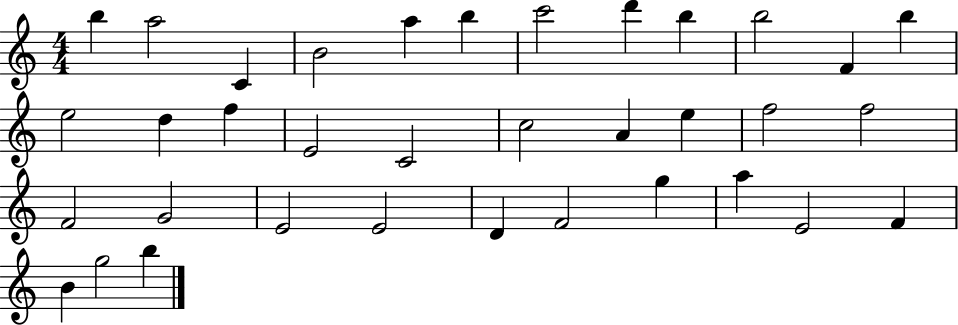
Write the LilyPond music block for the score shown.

{
  \clef treble
  \numericTimeSignature
  \time 4/4
  \key c \major
  b''4 a''2 c'4 | b'2 a''4 b''4 | c'''2 d'''4 b''4 | b''2 f'4 b''4 | \break e''2 d''4 f''4 | e'2 c'2 | c''2 a'4 e''4 | f''2 f''2 | \break f'2 g'2 | e'2 e'2 | d'4 f'2 g''4 | a''4 e'2 f'4 | \break b'4 g''2 b''4 | \bar "|."
}